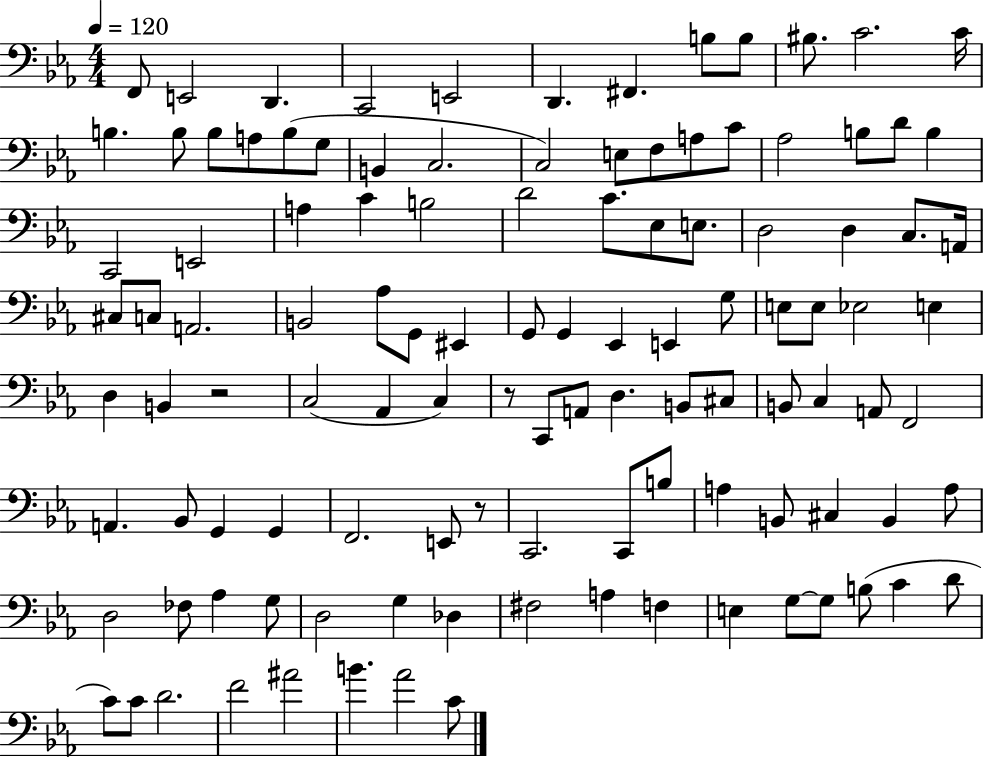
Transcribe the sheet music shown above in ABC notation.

X:1
T:
M:4/4
L:1/8
Q:1/4=120
K:Eb clef=bass
F,, =E,,4 D,,3 | C,,4 =E,,4 | D,,3 ^F,,3 =B, =B, | ^B,3/2 C6 C/2 |
=B,3 =B, =B, =A, (=B, G, | =B,,2 C,6 | C,4) =E, F, =A, C | A,4 =B, D =B,2 |
C,,4 =E,,4 | =A,2 C2 =B,4 | D4 C3/2 E, =E,3/2 | D,4 D,2 C,3/2 =A,,/2 |
^C, =C, =A,,6 | =B,,4 A, G,, ^E,,2 | G,, G,,2 E,,2 =E,,2 G, | =E, =E, _E,4 =E,2 |
D,2 =B,,2 z4 | (C,4 A,,2 C,2) | z C,, =A,, D,3 =B,, ^C, | =B,, C,2 =A,, F,,4 |
=A,,3 B,, G,,2 G,,2 | F,,6 =E,, z | C,,6 C,, =B, | =A,2 =B,, ^C,2 =B,,2 =A, |
D,4 _F, A,2 G, | D,4 G,2 _D,2 | ^F,4 =A,2 =F,2 | =E,2 G,- G, (=B, C2 D |
C) C D6 | F4 ^A4 | =B3 A4 C |]